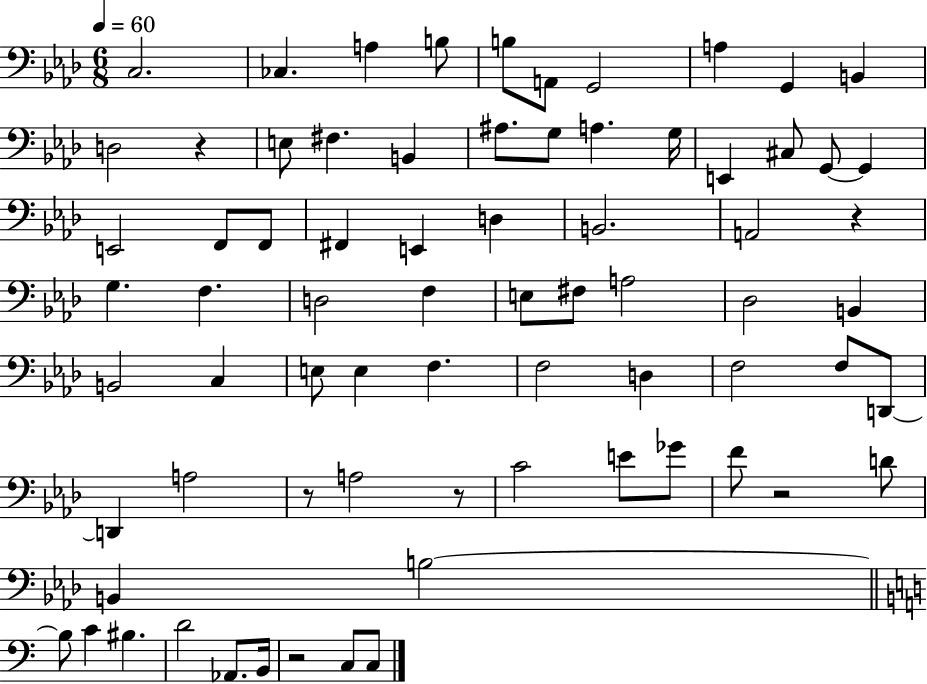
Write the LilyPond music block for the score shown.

{
  \clef bass
  \numericTimeSignature
  \time 6/8
  \key aes \major
  \tempo 4 = 60
  c2. | ces4. a4 b8 | b8 a,8 g,2 | a4 g,4 b,4 | \break d2 r4 | e8 fis4. b,4 | ais8. g8 a4. g16 | e,4 cis8 g,8~ g,4 | \break e,2 f,8 f,8 | fis,4 e,4 d4 | b,2. | a,2 r4 | \break g4. f4. | d2 f4 | e8 fis8 a2 | des2 b,4 | \break b,2 c4 | e8 e4 f4. | f2 d4 | f2 f8 d,8~ | \break d,4 a2 | r8 a2 r8 | c'2 e'8 ges'8 | f'8 r2 d'8 | \break b,4 b2~ | \bar "||" \break \key c \major b8 c'4 bis4. | d'2 aes,8. b,16 | r2 c8 c8 | \bar "|."
}